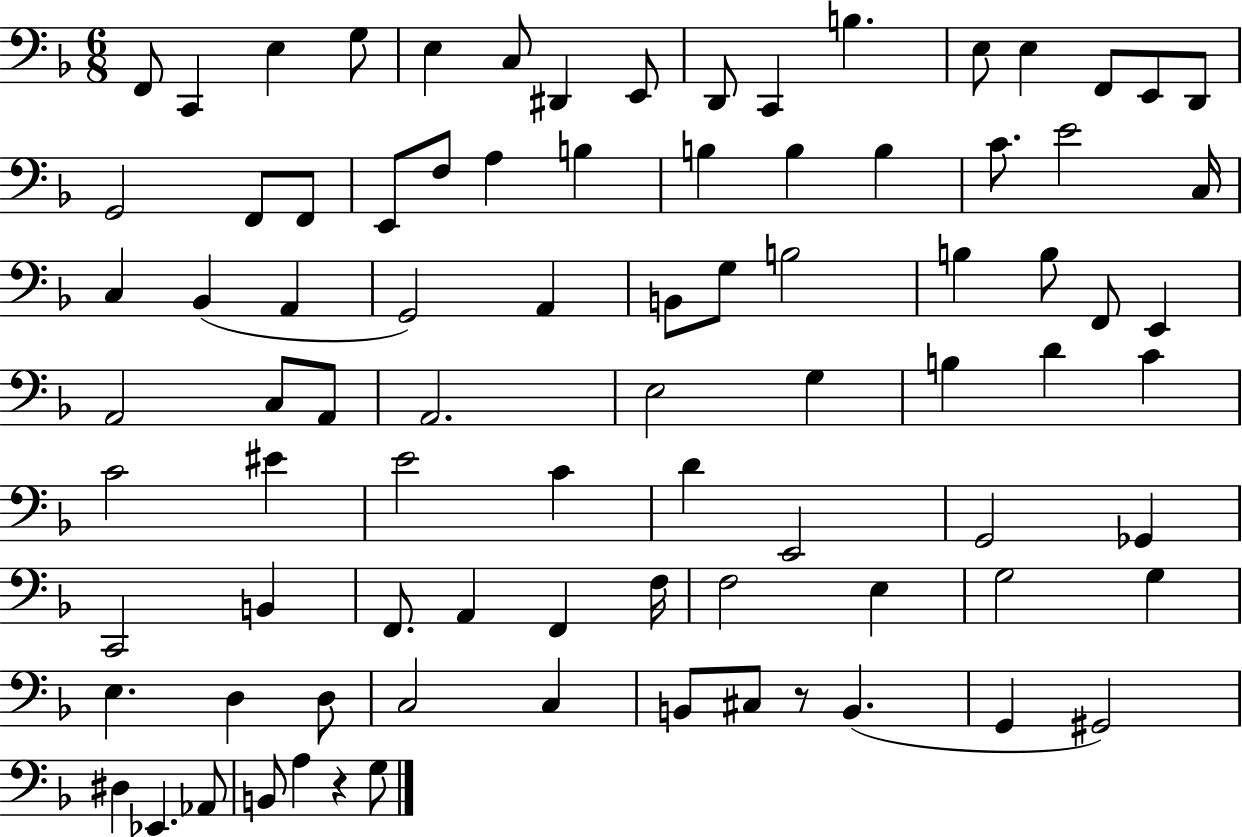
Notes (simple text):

F2/e C2/q E3/q G3/e E3/q C3/e D#2/q E2/e D2/e C2/q B3/q. E3/e E3/q F2/e E2/e D2/e G2/h F2/e F2/e E2/e F3/e A3/q B3/q B3/q B3/q B3/q C4/e. E4/h C3/s C3/q Bb2/q A2/q G2/h A2/q B2/e G3/e B3/h B3/q B3/e F2/e E2/q A2/h C3/e A2/e A2/h. E3/h G3/q B3/q D4/q C4/q C4/h E#4/q E4/h C4/q D4/q E2/h G2/h Gb2/q C2/h B2/q F2/e. A2/q F2/q F3/s F3/h E3/q G3/h G3/q E3/q. D3/q D3/e C3/h C3/q B2/e C#3/e R/e B2/q. G2/q G#2/h D#3/q Eb2/q. Ab2/e B2/e A3/q R/q G3/e